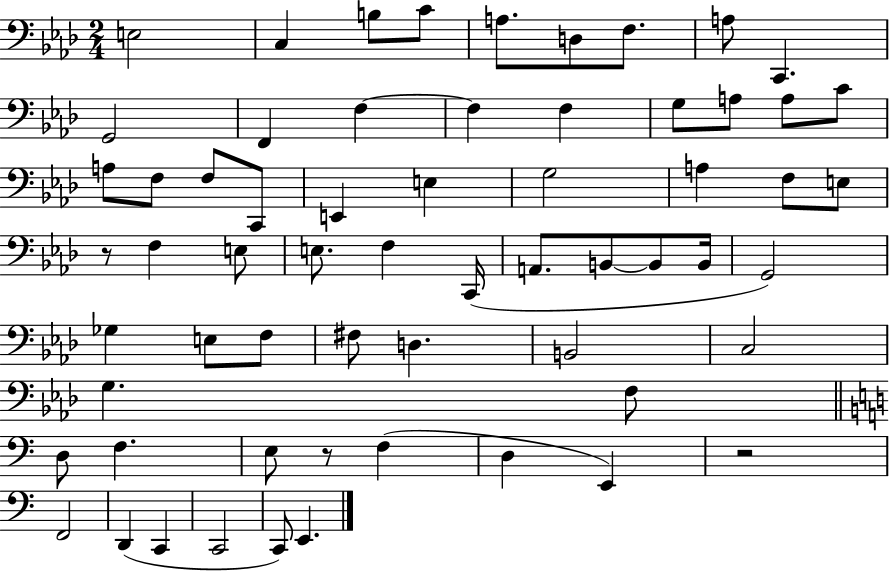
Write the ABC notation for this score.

X:1
T:
M:2/4
L:1/8
K:Ab clef=bass
=E,4 | C,2 =B, C | =A,3/2 =D, F,3/2 | =A, C,,3 |
G,,4 | F,,2 F,2- | F,2 F,2 | G, =A, =A, C |
=A, F, F, C,, | =E,,2 =E,2 | G,4 | =A,2 F, =E, |
z F,2 =E, | =E,3/2 F,2 (C,,/2 | =A,,3/2 =B,,- =B,, =B,,/2 | G,,4) |
_G,2 =E, F, | ^F, =D,3 | =B,,4 | C,4 |
G,3 F, ||
K:C clef=bass
D, F,3 | E, z (F,2 | D,2 E,,2) | z4 |
F,,4 | (D,,2 C,,2 | C,,4 | C,,) E,,3 |]